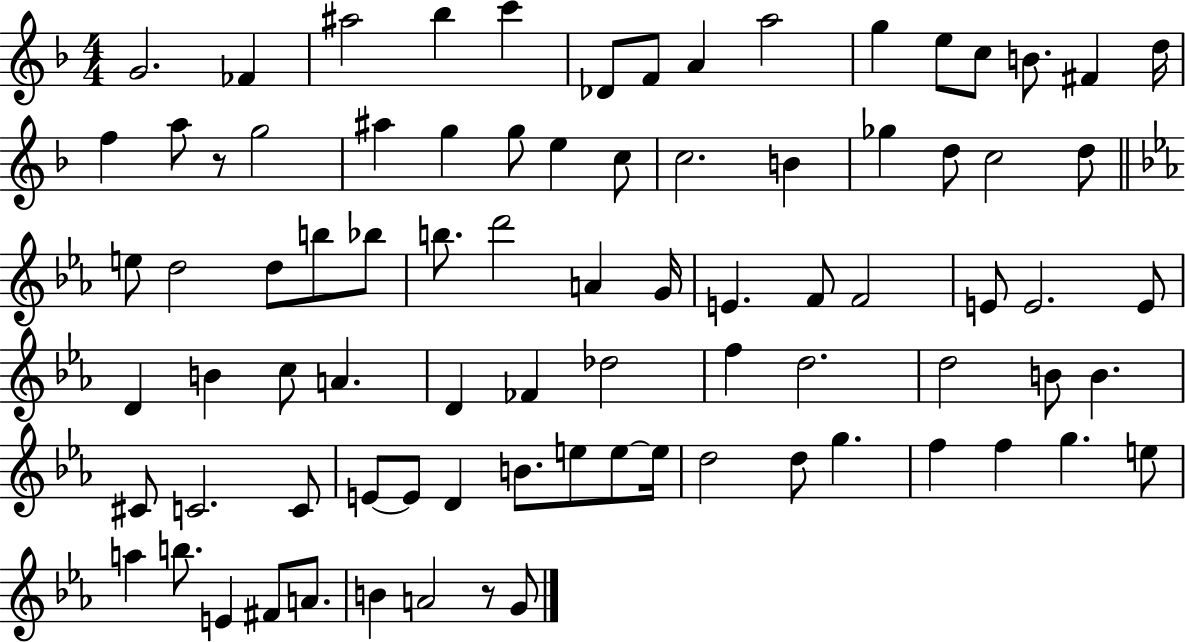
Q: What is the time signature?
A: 4/4